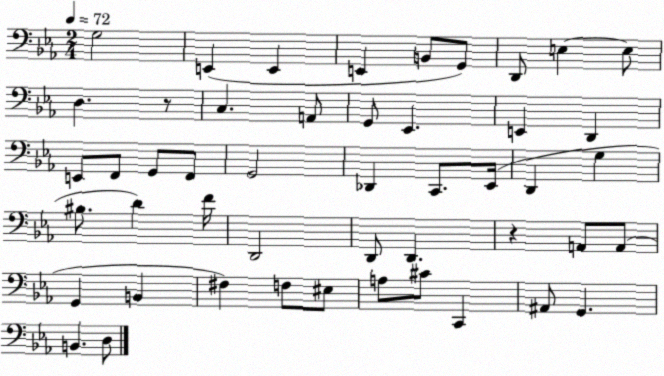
X:1
T:
M:2/4
L:1/8
Q:1/4=72
K:Eb clef=bass
G,4 | (=E,,2 =E,,2 | =E,,2 =B,, G,,) | D,, =E,2- =E, |
D,3 z | C,3 =A,, | G,, E,,3 | =E,,2 D,,2 |
=E,, F,, G,, F,, | G,,4 | _D,,2 C,,3/2 (E,,/2 | D,,2 G,2 |
^B,3/2 D2) F/2 | D,,4 | D,, D,,3 | z2 =A,, (=A,, |
G,,2 =B,,2 | ^F,2) =F, ^E, | =A, ^C =C,,2 | ^A,, G,,3 |
=B,,3 D, |]